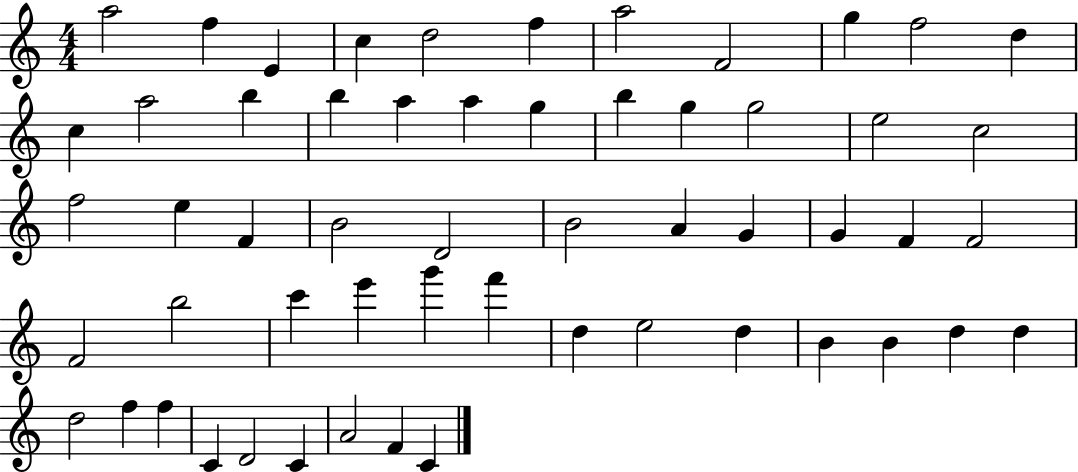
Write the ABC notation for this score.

X:1
T:
M:4/4
L:1/8
K:C
a4 f2 E2 | c2 d4 f2 | a4 F4 | g2 f4 d2 |
c2 a4 b2 | b2 a2 a2 g2 | b2 g2 g4 | e4 c4 |
f4 e2 F2 | B4 D4 | B4 A2 G2 | G2 F2 F4 |
F4 b4 | c'2 e'2 g'2 f'2 | d2 e4 d2 | B2 B2 d2 d2 |
d4 f2 f2 | C2 D4 C2 | A4 F2 C2 |]